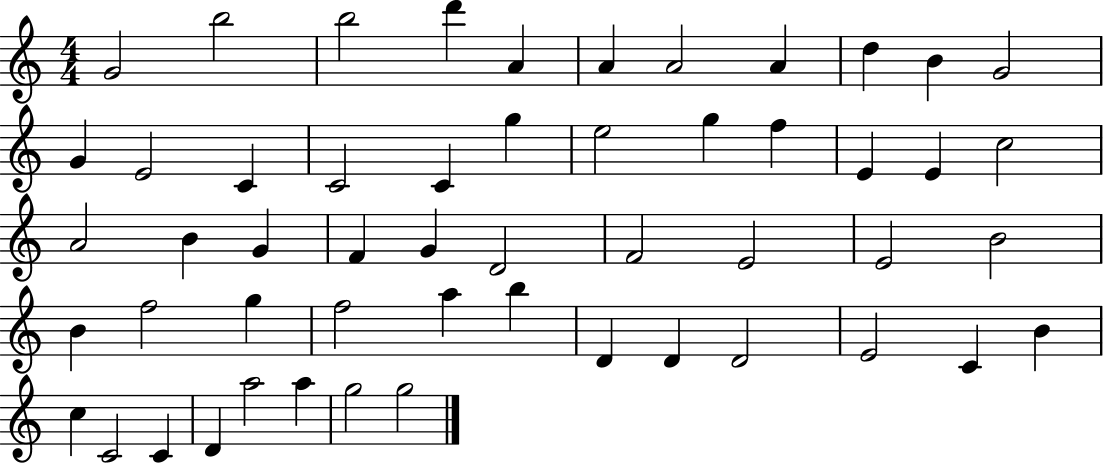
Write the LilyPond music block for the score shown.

{
  \clef treble
  \numericTimeSignature
  \time 4/4
  \key c \major
  g'2 b''2 | b''2 d'''4 a'4 | a'4 a'2 a'4 | d''4 b'4 g'2 | \break g'4 e'2 c'4 | c'2 c'4 g''4 | e''2 g''4 f''4 | e'4 e'4 c''2 | \break a'2 b'4 g'4 | f'4 g'4 d'2 | f'2 e'2 | e'2 b'2 | \break b'4 f''2 g''4 | f''2 a''4 b''4 | d'4 d'4 d'2 | e'2 c'4 b'4 | \break c''4 c'2 c'4 | d'4 a''2 a''4 | g''2 g''2 | \bar "|."
}